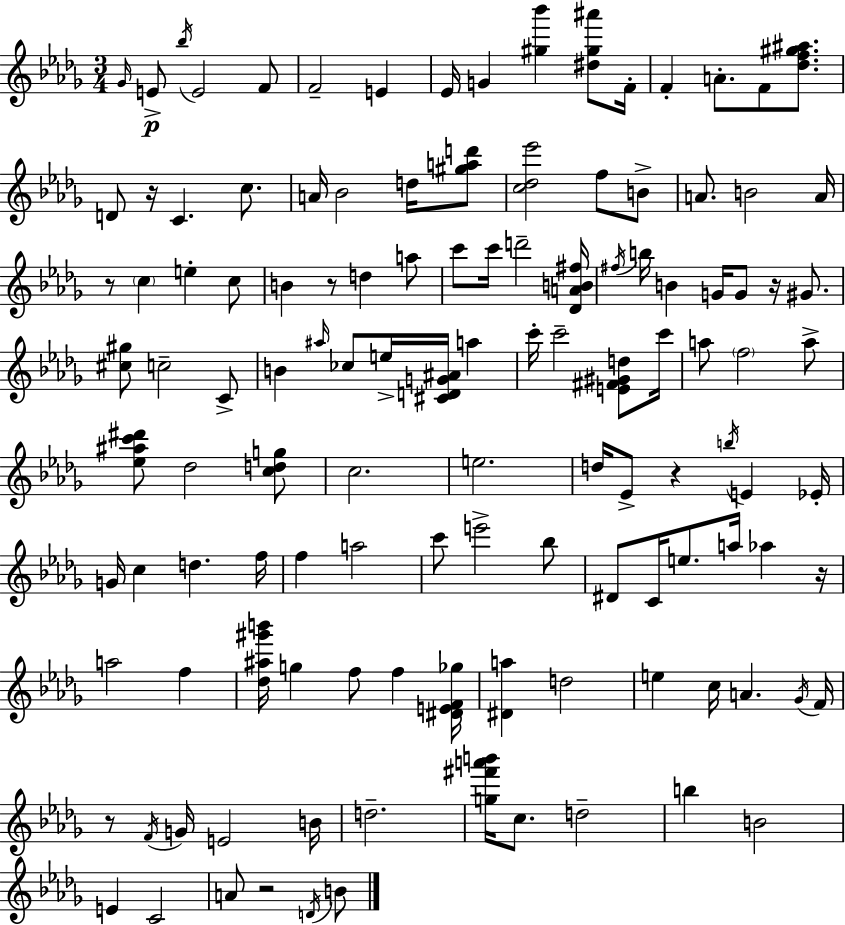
{Gb4/s} E4/e {Bb5/s} E4/h F4/e F4/h E4/q Eb4/s G4/q [G#5,Bb6]/q [D#5,G#5,A#6]/e F4/s F4/q A4/e. F4/e [Db5,F5,G#5,A#5]/e. D4/e R/s C4/q. C5/e. A4/s Bb4/h D5/s [G#5,A5,D6]/e [C5,Db5,Eb6]/h F5/e B4/e A4/e. B4/h A4/s R/e C5/q E5/q C5/e B4/q R/e D5/q A5/e C6/e C6/s D6/h [Db4,A4,B4,F#5]/s {F#5/s} B5/s B4/q G4/s G4/e R/s G#4/e. [C#5,G#5]/e C5/h C4/e B4/q {A#5/s} Cb5/e E5/s [C#4,D4,G4,A#4]/s A5/q C6/s C6/h [E4,F#4,G#4,D5]/e C6/s A5/e F5/h A5/e [Eb5,A#5,C6,D#6]/e Db5/h [C5,D5,G5]/e C5/h. E5/h. D5/s Eb4/e R/q {B5/s} E4/q Eb4/s G4/s C5/q D5/q. F5/s F5/q A5/h C6/e E6/h Bb5/e D#4/e C4/s E5/e. A5/s Ab5/q R/s A5/h F5/q [Db5,A#5,G#6,B6]/s G5/q F5/e F5/q [D#4,E4,F4,Gb5]/s [D#4,A5]/q D5/h E5/q C5/s A4/q. {Gb4/s} F4/s R/e {F4/s} G4/s E4/h B4/s D5/h. [G5,F#6,A6,B6]/s C5/e. D5/h B5/q B4/h E4/q C4/h A4/e R/h {D4/s} B4/e